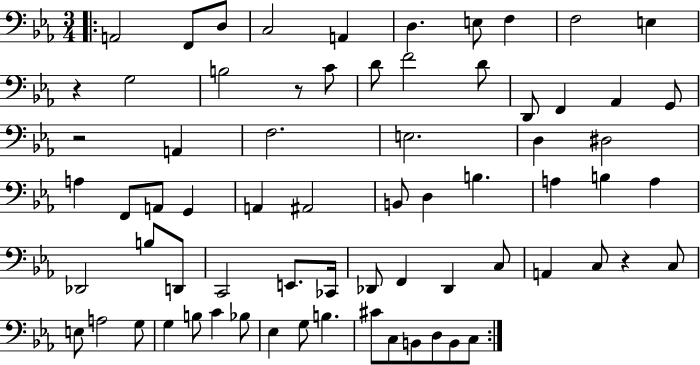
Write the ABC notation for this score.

X:1
T:
M:3/4
L:1/8
K:Eb clef=bass
|: =A,,4 F,, D, | C,4 =A,,2 | D,3 =E, F,2 | F,4 =E,2 |
z2 G,4 | =B,4 z C | D F4 D | D,, F,,2 A,,2 G,, |
z4 =A,,2 | F,6 | =E,6 | D,2 ^D,4 |
=A,2 F,, =A,, G,,2 | =A,,2 ^A,,4 | =B,, D,2 =B,3 | =A,2 =B,2 =A,2 |
_D,,4 =B, =D,, | C,,4 =E,,3/2 _C,,/2 | _D,, F,,2 _D,,2 C, | =A,,2 C, z2 C, |
=E, =A,4 G, | G,2 =B, C2 _B, | E,2 G, =B,3 | ^C =C, =B,, D, =B,, =C, :|